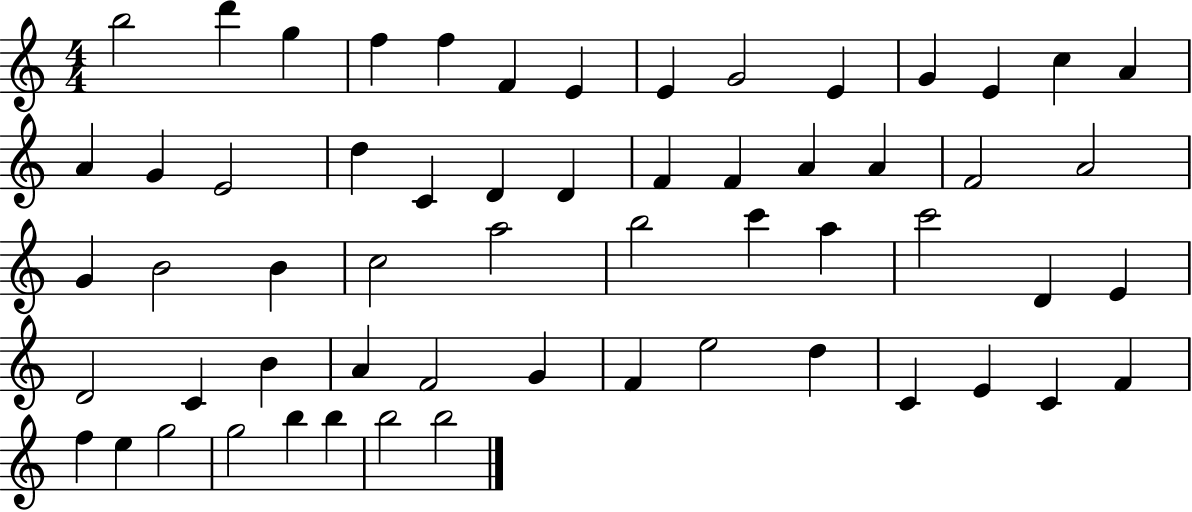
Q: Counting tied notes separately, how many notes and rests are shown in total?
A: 59